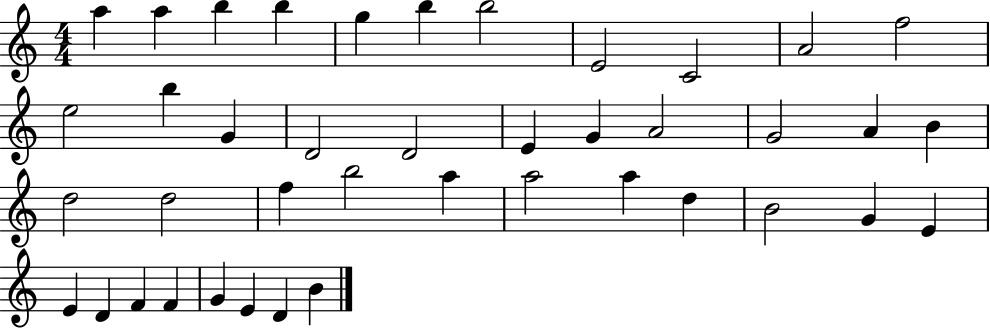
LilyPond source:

{
  \clef treble
  \numericTimeSignature
  \time 4/4
  \key c \major
  a''4 a''4 b''4 b''4 | g''4 b''4 b''2 | e'2 c'2 | a'2 f''2 | \break e''2 b''4 g'4 | d'2 d'2 | e'4 g'4 a'2 | g'2 a'4 b'4 | \break d''2 d''2 | f''4 b''2 a''4 | a''2 a''4 d''4 | b'2 g'4 e'4 | \break e'4 d'4 f'4 f'4 | g'4 e'4 d'4 b'4 | \bar "|."
}